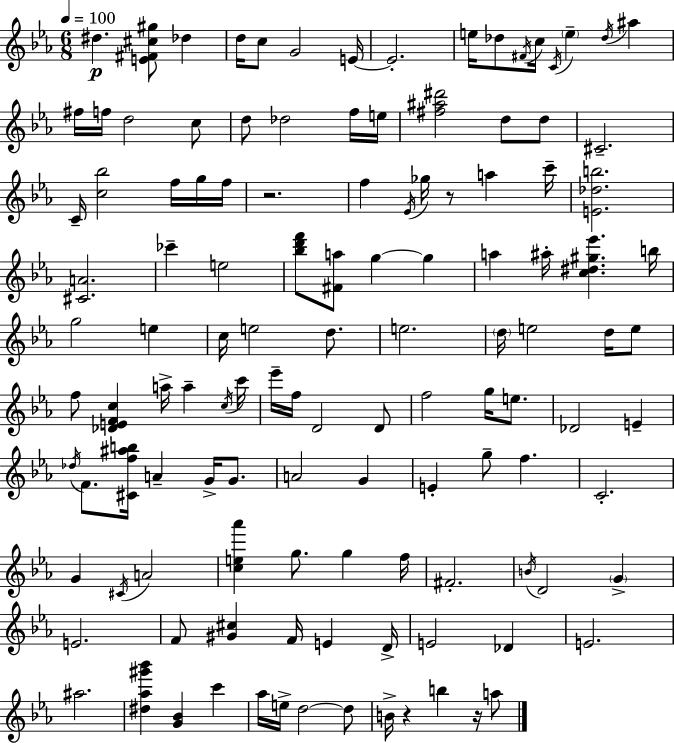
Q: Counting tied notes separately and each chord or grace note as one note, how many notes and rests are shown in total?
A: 122